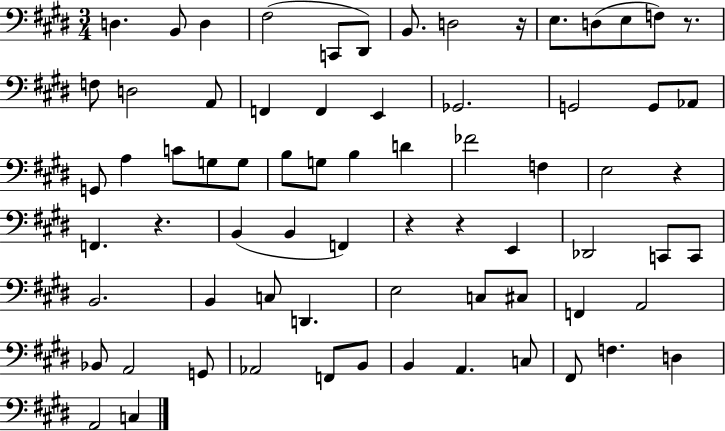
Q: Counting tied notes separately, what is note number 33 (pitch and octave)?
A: F3